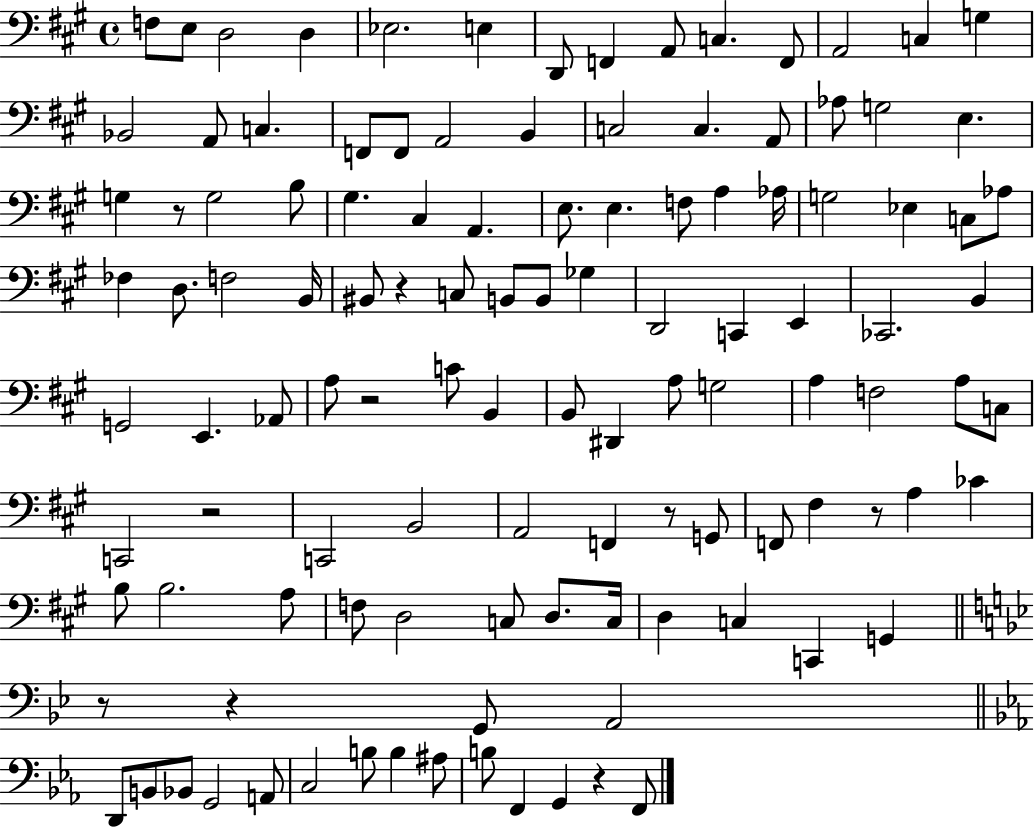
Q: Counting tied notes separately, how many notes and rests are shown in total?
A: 116